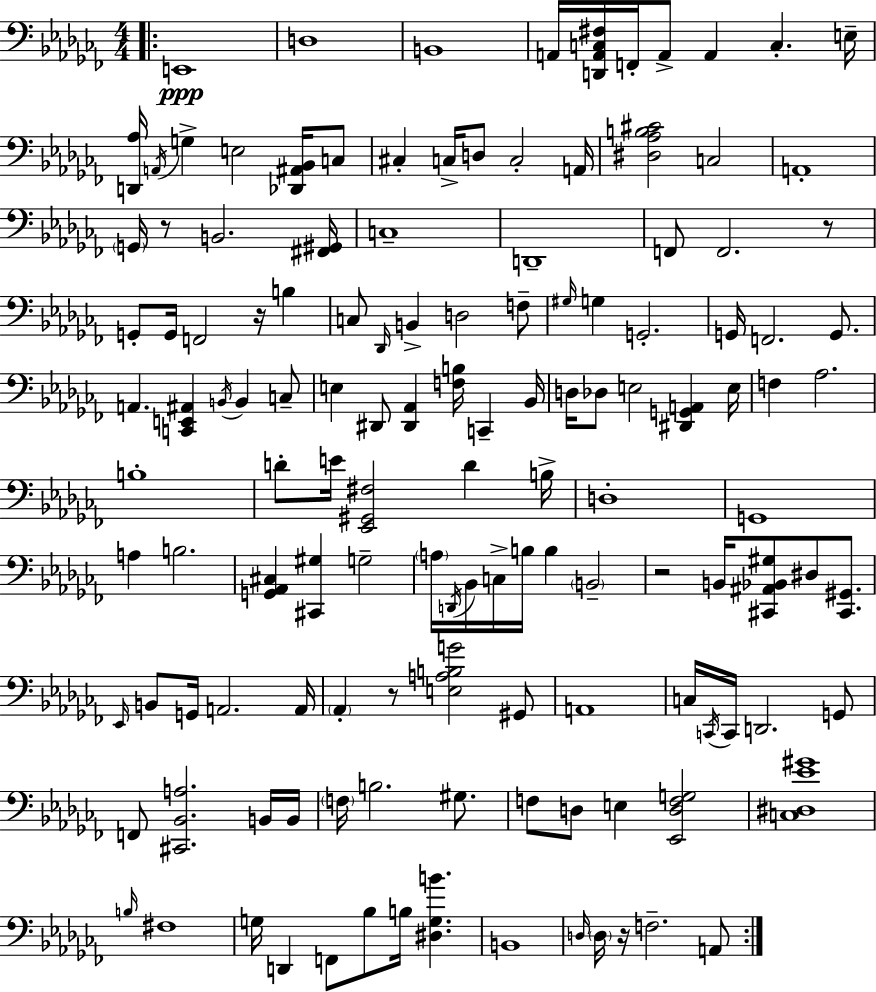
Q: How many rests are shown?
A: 6